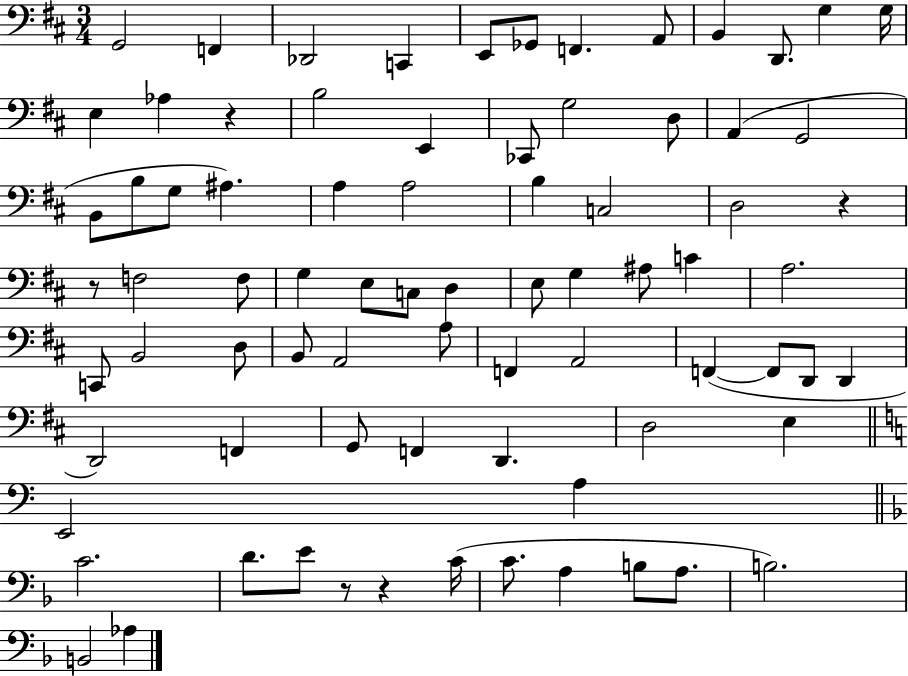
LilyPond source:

{
  \clef bass
  \numericTimeSignature
  \time 3/4
  \key d \major
  g,2 f,4 | des,2 c,4 | e,8 ges,8 f,4. a,8 | b,4 d,8. g4 g16 | \break e4 aes4 r4 | b2 e,4 | ces,8 g2 d8 | a,4( g,2 | \break b,8 b8 g8 ais4.) | a4 a2 | b4 c2 | d2 r4 | \break r8 f2 f8 | g4 e8 c8 d4 | e8 g4 ais8 c'4 | a2. | \break c,8 b,2 d8 | b,8 a,2 a8 | f,4 a,2 | f,4~( f,8 d,8 d,4 | \break d,2) f,4 | g,8 f,4 d,4. | d2 e4 | \bar "||" \break \key c \major e,2 a4 | \bar "||" \break \key d \minor c'2. | d'8. e'8 r8 r4 c'16( | c'8. a4 b8 a8. | b2.) | \break b,2 aes4 | \bar "|."
}